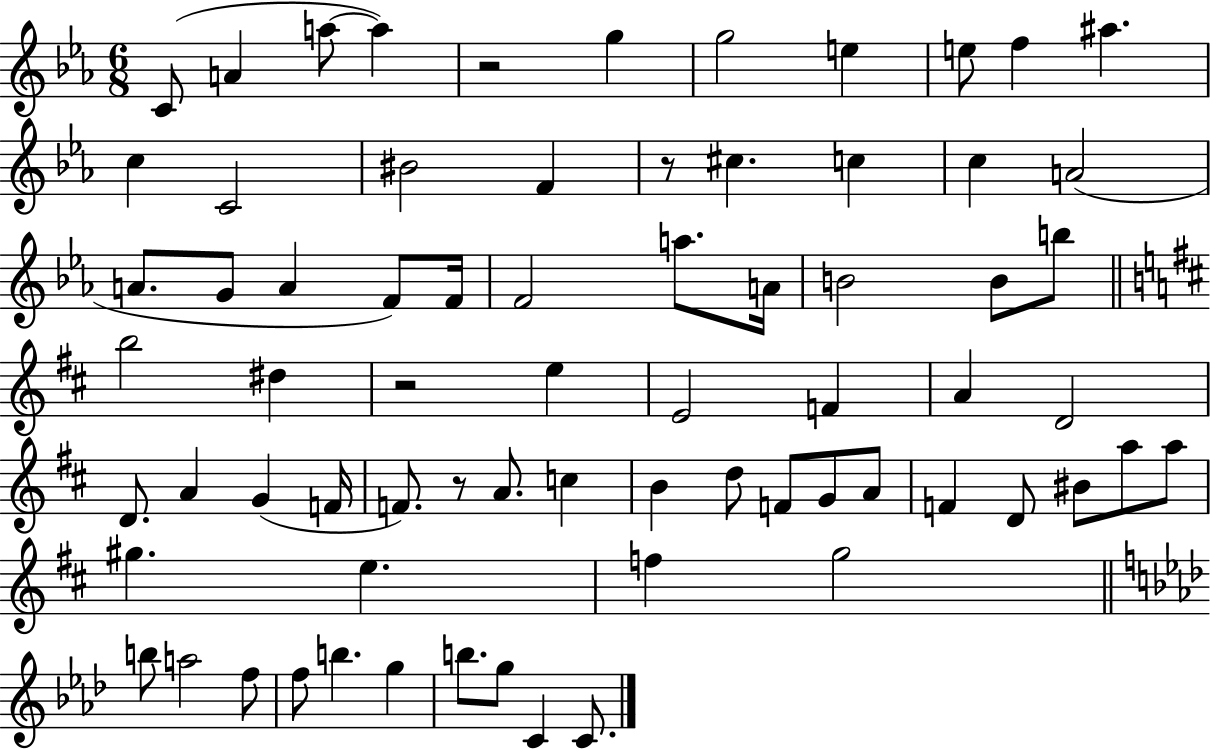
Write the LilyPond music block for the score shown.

{
  \clef treble
  \numericTimeSignature
  \time 6/8
  \key ees \major
  c'8( a'4 a''8~ a''4) | r2 g''4 | g''2 e''4 | e''8 f''4 ais''4. | \break c''4 c'2 | bis'2 f'4 | r8 cis''4. c''4 | c''4 a'2( | \break a'8. g'8 a'4 f'8) f'16 | f'2 a''8. a'16 | b'2 b'8 b''8 | \bar "||" \break \key b \minor b''2 dis''4 | r2 e''4 | e'2 f'4 | a'4 d'2 | \break d'8. a'4 g'4( f'16 | f'8.) r8 a'8. c''4 | b'4 d''8 f'8 g'8 a'8 | f'4 d'8 bis'8 a''8 a''8 | \break gis''4. e''4. | f''4 g''2 | \bar "||" \break \key aes \major b''8 a''2 f''8 | f''8 b''4. g''4 | b''8. g''8 c'4 c'8. | \bar "|."
}